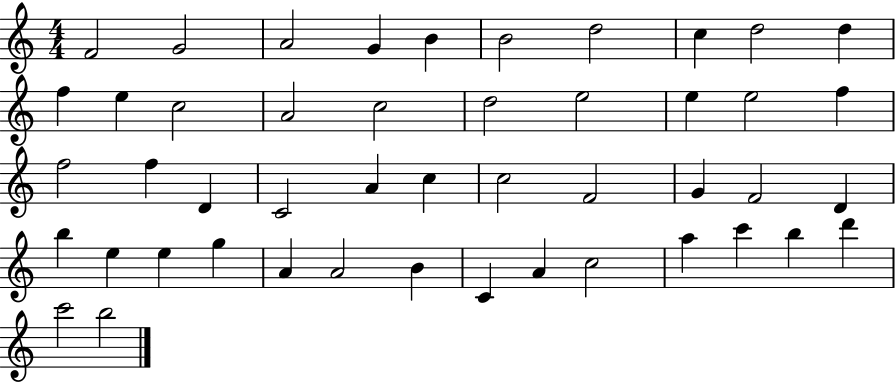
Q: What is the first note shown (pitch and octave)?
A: F4